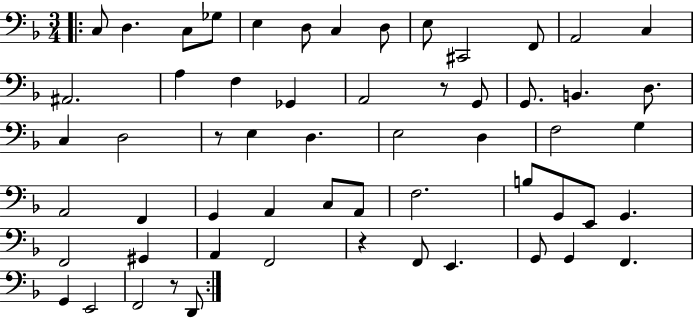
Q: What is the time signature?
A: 3/4